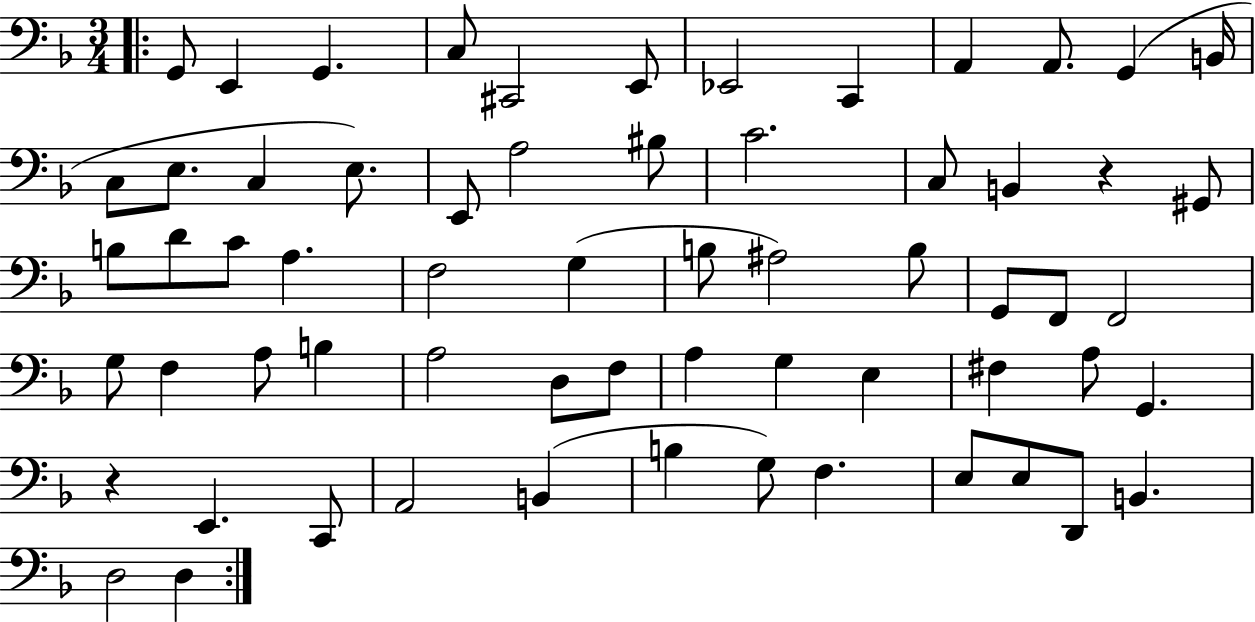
G2/e E2/q G2/q. C3/e C#2/h E2/e Eb2/h C2/q A2/q A2/e. G2/q B2/s C3/e E3/e. C3/q E3/e. E2/e A3/h B#3/e C4/h. C3/e B2/q R/q G#2/e B3/e D4/e C4/e A3/q. F3/h G3/q B3/e A#3/h B3/e G2/e F2/e F2/h G3/e F3/q A3/e B3/q A3/h D3/e F3/e A3/q G3/q E3/q F#3/q A3/e G2/q. R/q E2/q. C2/e A2/h B2/q B3/q G3/e F3/q. E3/e E3/e D2/e B2/q. D3/h D3/q